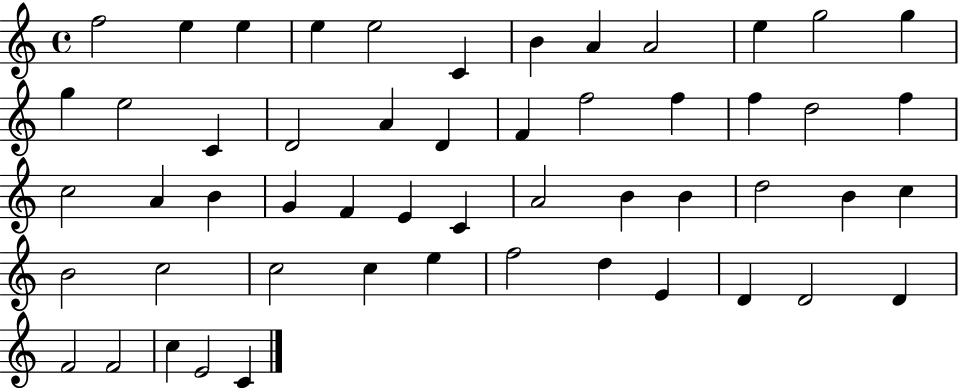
F5/h E5/q E5/q E5/q E5/h C4/q B4/q A4/q A4/h E5/q G5/h G5/q G5/q E5/h C4/q D4/h A4/q D4/q F4/q F5/h F5/q F5/q D5/h F5/q C5/h A4/q B4/q G4/q F4/q E4/q C4/q A4/h B4/q B4/q D5/h B4/q C5/q B4/h C5/h C5/h C5/q E5/q F5/h D5/q E4/q D4/q D4/h D4/q F4/h F4/h C5/q E4/h C4/q